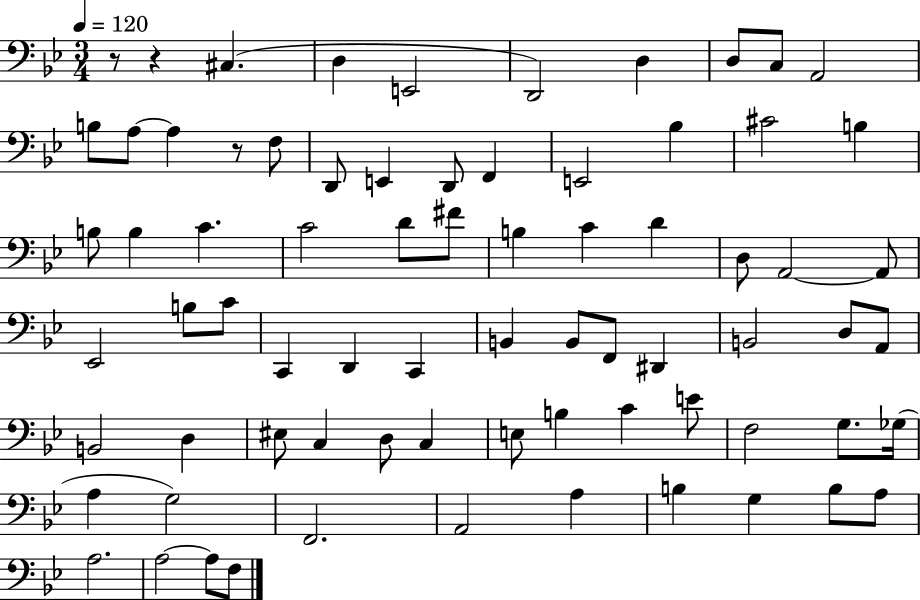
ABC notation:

X:1
T:
M:3/4
L:1/8
Q:1/4=120
K:Bb clef=bass
z z2 (^C,3 | D,2 =E,,4 | D,,4) D,2 | D, C, A,,4 |
=B, A,- A,2 z F, | D,, =E,,2 D,, F,,2 | =E,,4 B,2 | ^C4 =B,2 |
=B, =B,2 C3 | C4 D ^F | =B,2 C2 D2 | D, A,,4- A,, |
E,,4 =B, C | C,,2 D,,2 C,,2 | =B,,2 =B,, F,, ^D,,2 | =B,,4 D, A,, |
=B,,4 D,2 | ^E, C,2 D, C,2 | =E, =B,2 C2 =E | F,4 G,3/2 (_G,/2 |
A,2 G,4) | F,,6 | A,,4 A,2 | =B,2 G,2 =B, A, |
A,6 | A,4- A, F, |]